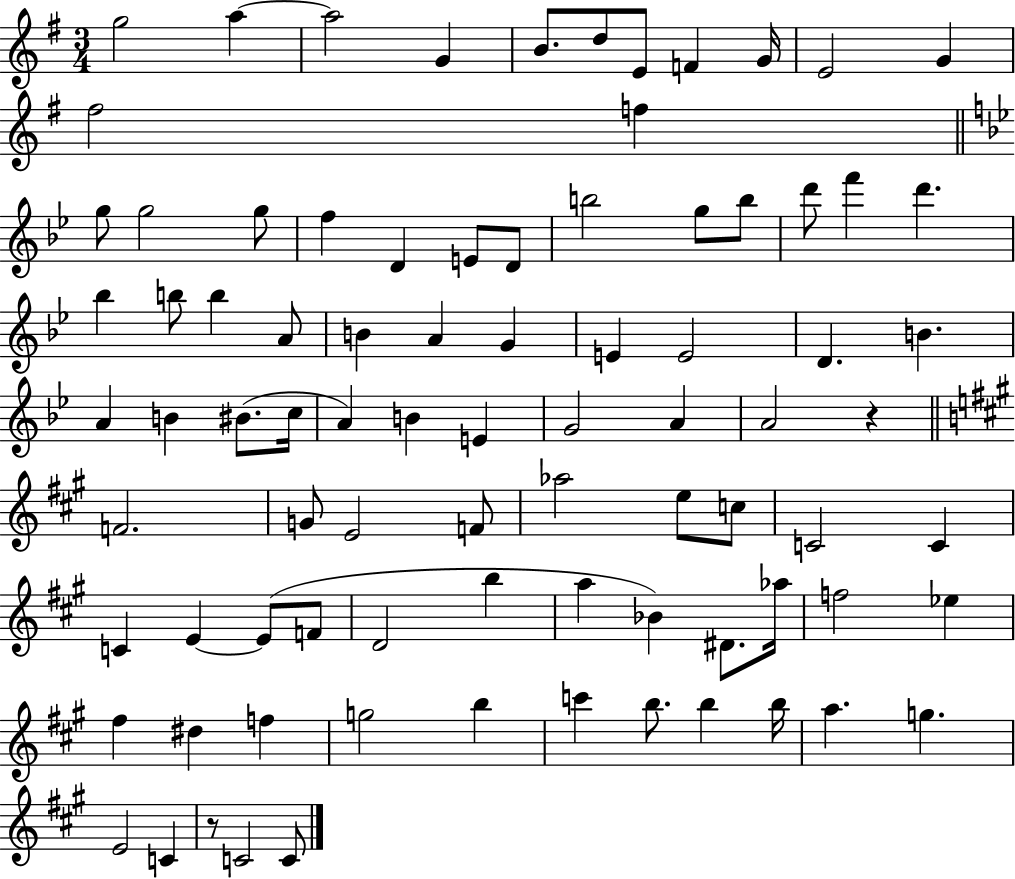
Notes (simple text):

G5/h A5/q A5/h G4/q B4/e. D5/e E4/e F4/q G4/s E4/h G4/q F#5/h F5/q G5/e G5/h G5/e F5/q D4/q E4/e D4/e B5/h G5/e B5/e D6/e F6/q D6/q. Bb5/q B5/e B5/q A4/e B4/q A4/q G4/q E4/q E4/h D4/q. B4/q. A4/q B4/q B#4/e. C5/s A4/q B4/q E4/q G4/h A4/q A4/h R/q F4/h. G4/e E4/h F4/e Ab5/h E5/e C5/e C4/h C4/q C4/q E4/q E4/e F4/e D4/h B5/q A5/q Bb4/q D#4/e. Ab5/s F5/h Eb5/q F#5/q D#5/q F5/q G5/h B5/q C6/q B5/e. B5/q B5/s A5/q. G5/q. E4/h C4/q R/e C4/h C4/e